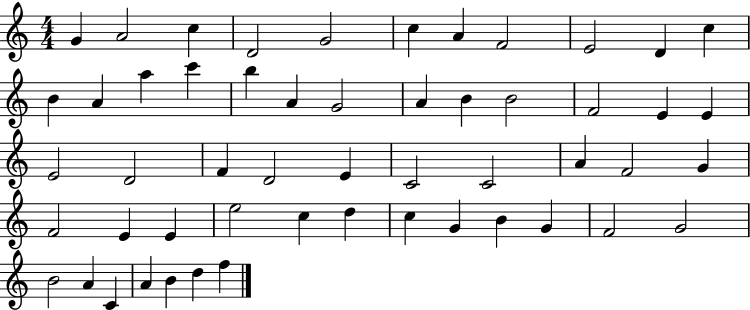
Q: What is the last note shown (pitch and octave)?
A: F5